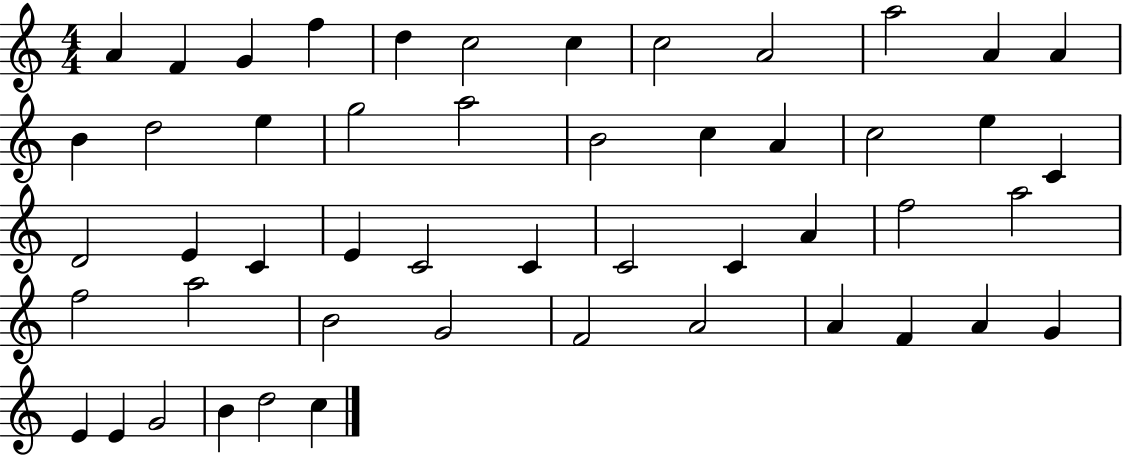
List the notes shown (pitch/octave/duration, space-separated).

A4/q F4/q G4/q F5/q D5/q C5/h C5/q C5/h A4/h A5/h A4/q A4/q B4/q D5/h E5/q G5/h A5/h B4/h C5/q A4/q C5/h E5/q C4/q D4/h E4/q C4/q E4/q C4/h C4/q C4/h C4/q A4/q F5/h A5/h F5/h A5/h B4/h G4/h F4/h A4/h A4/q F4/q A4/q G4/q E4/q E4/q G4/h B4/q D5/h C5/q